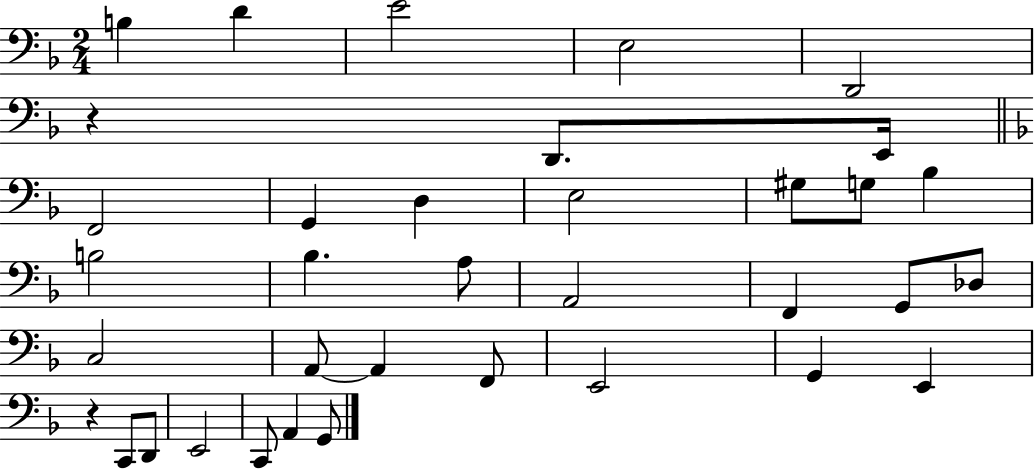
X:1
T:
M:2/4
L:1/8
K:F clef=bass
=B,2 D2 | E4 | E,4 | D,,4 |
z2 D,,3/2 E,,/2 ||
K:F clef=bass
F,,4 | G,,2 D,2 | E,4 | ^G, =G, B,2 |
=B,4 | B,3 A, | A,,4 | F,,2 G,, _D, |
C,4 | A,,- A,,2 F,, | E,,4 | G,,2 E,,2 |
z2 C,, D,, | E,,4 | C,, A,,2 G,, |]